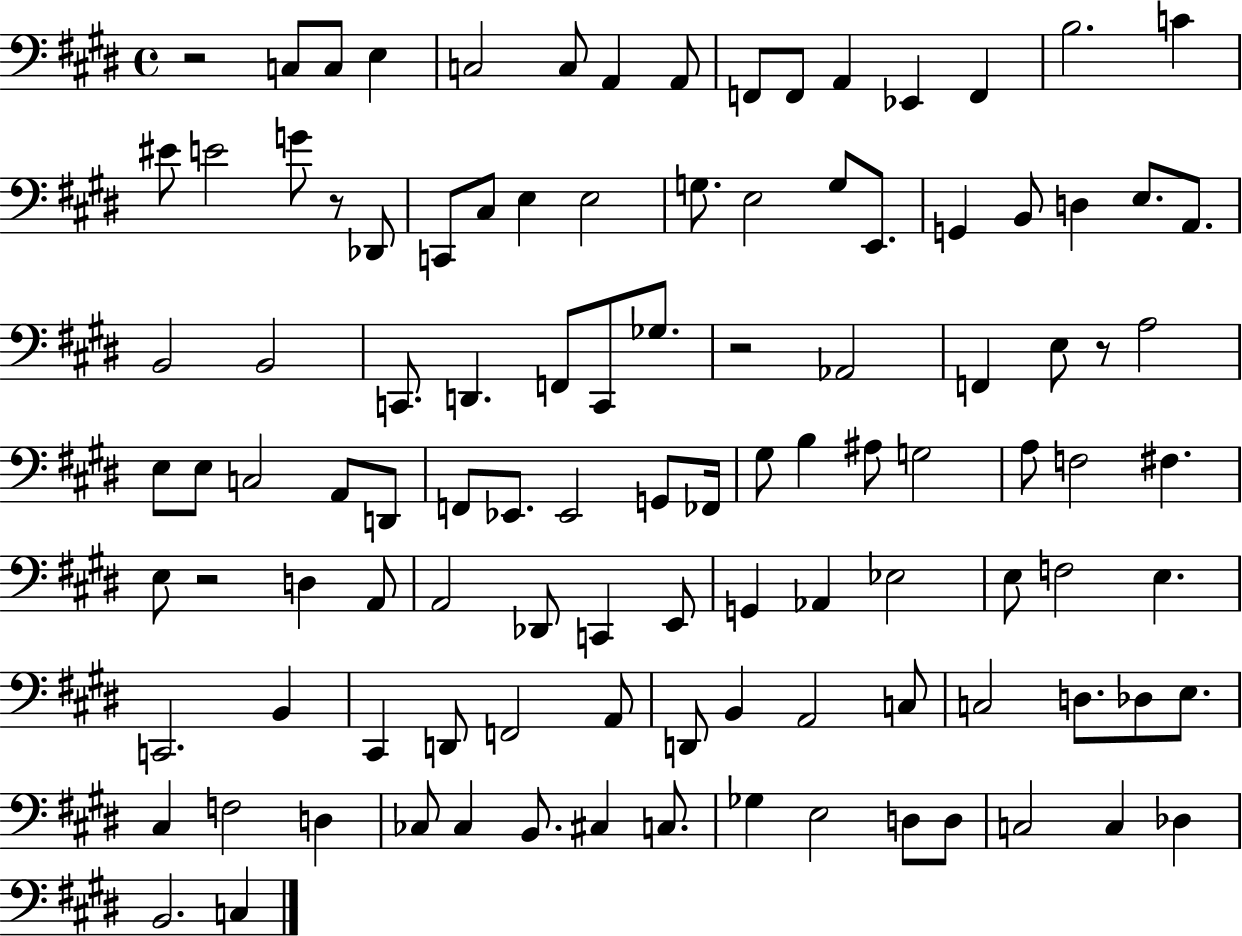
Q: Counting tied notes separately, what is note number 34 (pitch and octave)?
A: C2